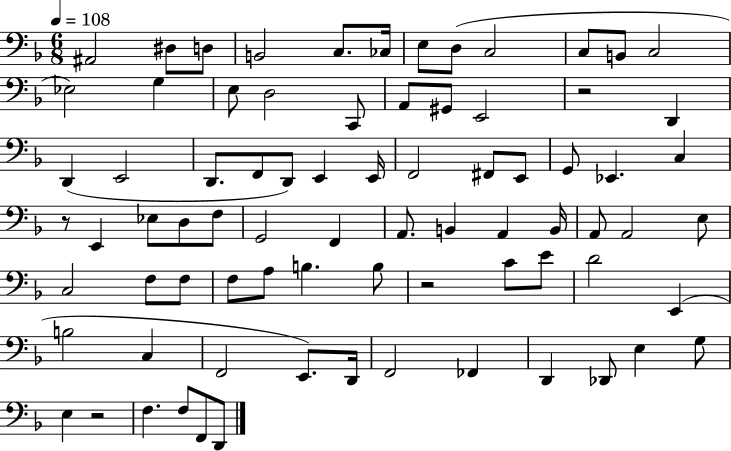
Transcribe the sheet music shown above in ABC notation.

X:1
T:
M:6/8
L:1/8
Q:1/4=108
K:F clef=bass
^A,,4 ^D, =D, | =B,,4 C,3/2 _C,/2 | E, (D, C,4 | C, =B,, C,4 |
_E,4) G,2 | E, D,4 C,, | A,, ^G,, E,,4 | z4 D,,2 |
(D,,2 E,,4 | D,,3/2 F,, D,,) E,,2 E,,/2 | F,,4 ^F,, E,, | G,, _E,,3 C,2 |
z E,,2 _E, D, F, | G,,4 F,,2 | A,,3/2 =B,,2 A,,2 =B,,/2 | A,, A,,4 E, |
C,4 F, F, | F, A, =B,3 =B, | z4 C E | D4 (E,,2 |
=B,4 C,2 | F,,4 E,,3/2) D,,/2 | F,,4 _F,,2 | D,,2 _D,, E,2 G, |
E,2 z4 | F,3 F, F,, D,, |]